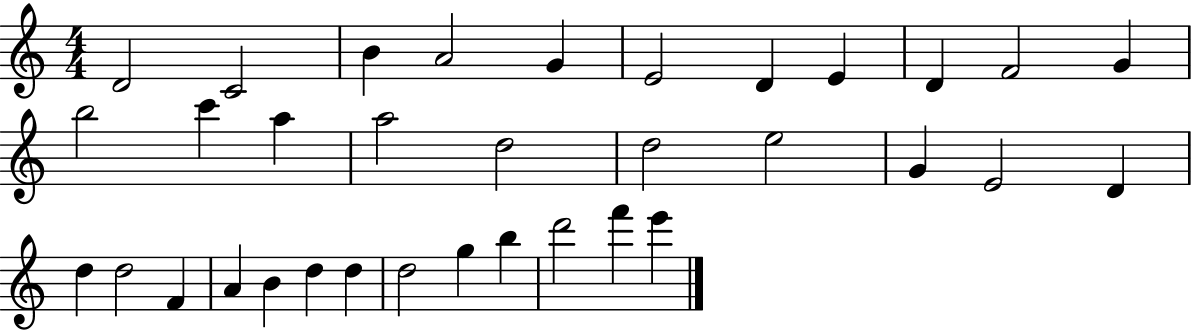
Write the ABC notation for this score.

X:1
T:
M:4/4
L:1/8
K:C
D4 C4 | B2 A4 G2 | E4 D2 E2 | D2 F4 G2 |
b4 c'2 a2 | a4 d4 | d4 e4 | G2 E4 D2 |
d2 d4 F2 | A2 B2 d2 d2 | d4 g2 b2 | d'4 f'2 e'2 |]